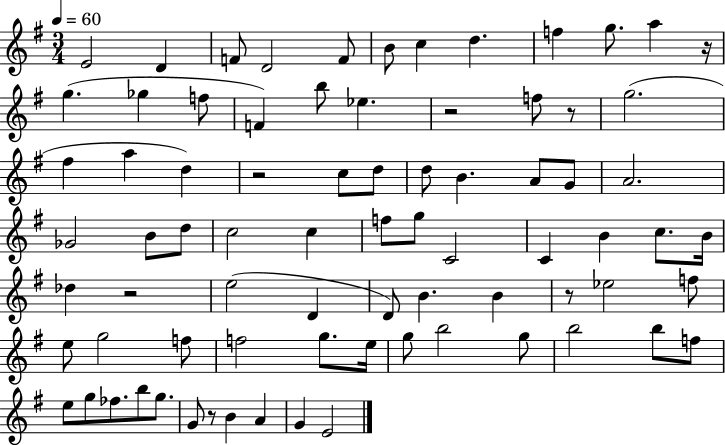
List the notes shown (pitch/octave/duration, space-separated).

E4/h D4/q F4/e D4/h F4/e B4/e C5/q D5/q. F5/q G5/e. A5/q R/s G5/q. Gb5/q F5/e F4/q B5/e Eb5/q. R/h F5/e R/e G5/h. F#5/q A5/q D5/q R/h C5/e D5/e D5/e B4/q. A4/e G4/e A4/h. Gb4/h B4/e D5/e C5/h C5/q F5/e G5/e C4/h C4/q B4/q C5/e. B4/s Db5/q R/h E5/h D4/q D4/e B4/q. B4/q R/e Eb5/h F5/e E5/e G5/h F5/e F5/h G5/e. E5/s G5/e B5/h G5/e B5/h B5/e F5/e E5/e G5/e Fb5/e. B5/e G5/e. G4/e R/e B4/q A4/q G4/q E4/h